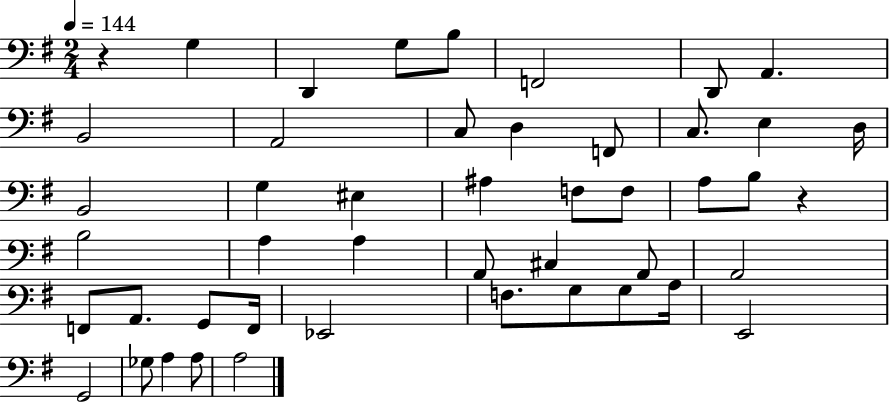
R/q G3/q D2/q G3/e B3/e F2/h D2/e A2/q. B2/h A2/h C3/e D3/q F2/e C3/e. E3/q D3/s B2/h G3/q E#3/q A#3/q F3/e F3/e A3/e B3/e R/q B3/h A3/q A3/q A2/e C#3/q A2/e A2/h F2/e A2/e. G2/e F2/s Eb2/h F3/e. G3/e G3/e A3/s E2/h G2/h Gb3/e A3/q A3/e A3/h